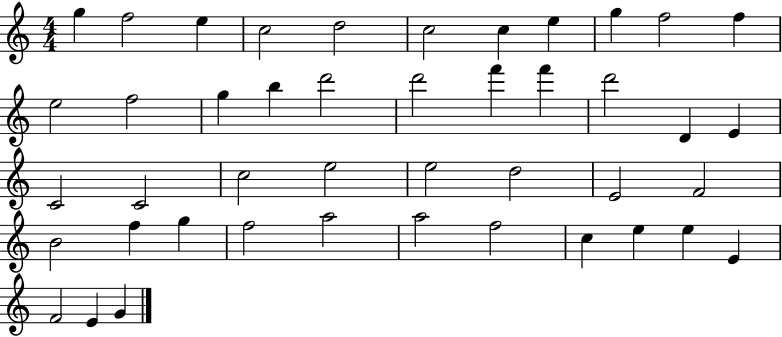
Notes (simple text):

G5/q F5/h E5/q C5/h D5/h C5/h C5/q E5/q G5/q F5/h F5/q E5/h F5/h G5/q B5/q D6/h D6/h F6/q F6/q D6/h D4/q E4/q C4/h C4/h C5/h E5/h E5/h D5/h E4/h F4/h B4/h F5/q G5/q F5/h A5/h A5/h F5/h C5/q E5/q E5/q E4/q F4/h E4/q G4/q